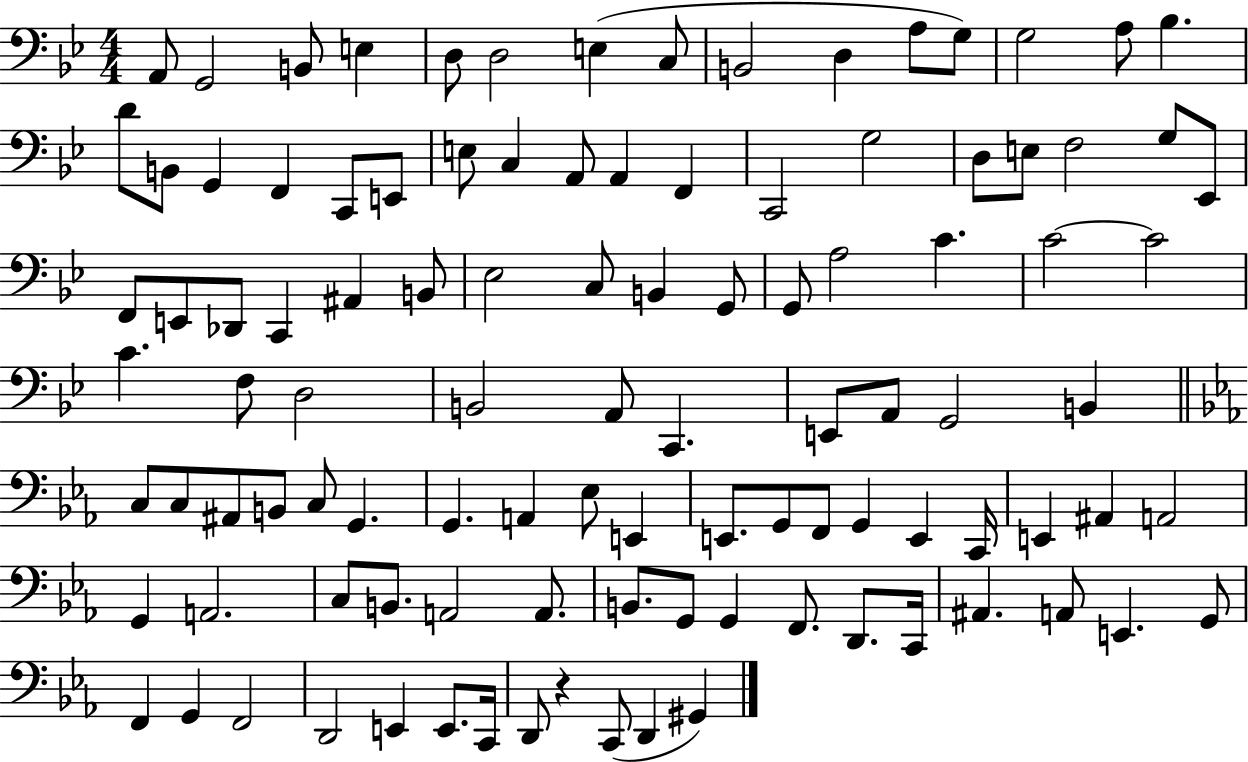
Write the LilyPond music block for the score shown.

{
  \clef bass
  \numericTimeSignature
  \time 4/4
  \key bes \major
  a,8 g,2 b,8 e4 | d8 d2 e4( c8 | b,2 d4 a8 g8) | g2 a8 bes4. | \break d'8 b,8 g,4 f,4 c,8 e,8 | e8 c4 a,8 a,4 f,4 | c,2 g2 | d8 e8 f2 g8 ees,8 | \break f,8 e,8 des,8 c,4 ais,4 b,8 | ees2 c8 b,4 g,8 | g,8 a2 c'4. | c'2~ c'2 | \break c'4. f8 d2 | b,2 a,8 c,4. | e,8 a,8 g,2 b,4 | \bar "||" \break \key ees \major c8 c8 ais,8 b,8 c8 g,4. | g,4. a,4 ees8 e,4 | e,8. g,8 f,8 g,4 e,4 c,16 | e,4 ais,4 a,2 | \break g,4 a,2. | c8 b,8. a,2 a,8. | b,8. g,8 g,4 f,8. d,8. c,16 | ais,4. a,8 e,4. g,8 | \break f,4 g,4 f,2 | d,2 e,4 e,8. c,16 | d,8 r4 c,8( d,4 gis,4) | \bar "|."
}